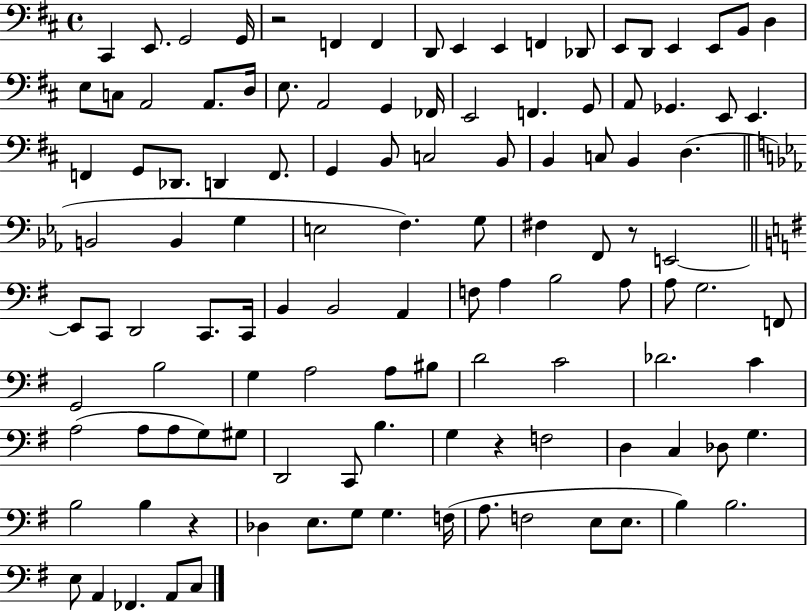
X:1
T:
M:C
L:1/8
K:D clef=bass
C,,2 E,,3/2 G,,4 G,,/2 | z4 =F,,2 =F,,2 | D,, E,,2 E,,2 =F,,2 _D,, | E,, D,, E,,2 E,, B,, D,2 |
E, =C, A,,4 A,,3/2 D,/2 | E,3/2 A,,4 G,,2 _F,,/2 | E,,4 =F,,3 G,, | A,, _G,,3 E,, E,,3 |
=F,,2 G,, _D,,3/2 =D,,2 =F,,3/2 | G,,2 B,, =C,4 B,, | B,,2 =C, B,,2 (D,3 ||
K:Eb clef=bass
=B,,4 =B,,2 G,2 | =E,4 F,3) G, | ^F,2 =F,, z =E,,4- ||
K:G clef=bass
E,, C,, D,,4 C,,3/2 C,,/2 | B,,2 B,,4 A,,2 | =F, A,2 B,4 A, | A, G,6 =F,, |
G,,4 B,4 | G,2 A,4 A, ^B, | D4 C4 | _D6 C2 |
(A,4 A, A, G,) ^G, | D,,4 C,, B,3 | G,2 z2 =F,4 | D,2 C,2 _D, G,3 |
B,4 B,2 z2 | _D,2 E,3/2 G, G,3 (=F,/2 | A,3/2 =F,4 E, E,3/2 | B,2) B,6 |
E, A,,2 _F,,3 A,, C, |]